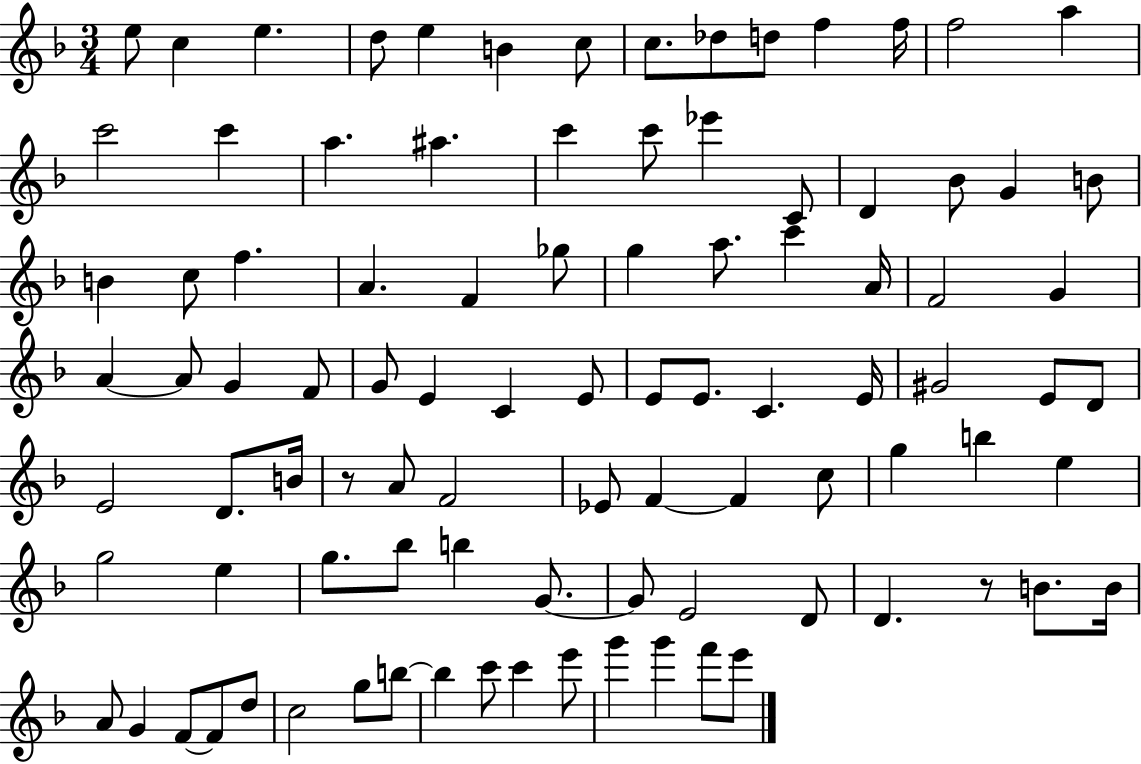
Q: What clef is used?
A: treble